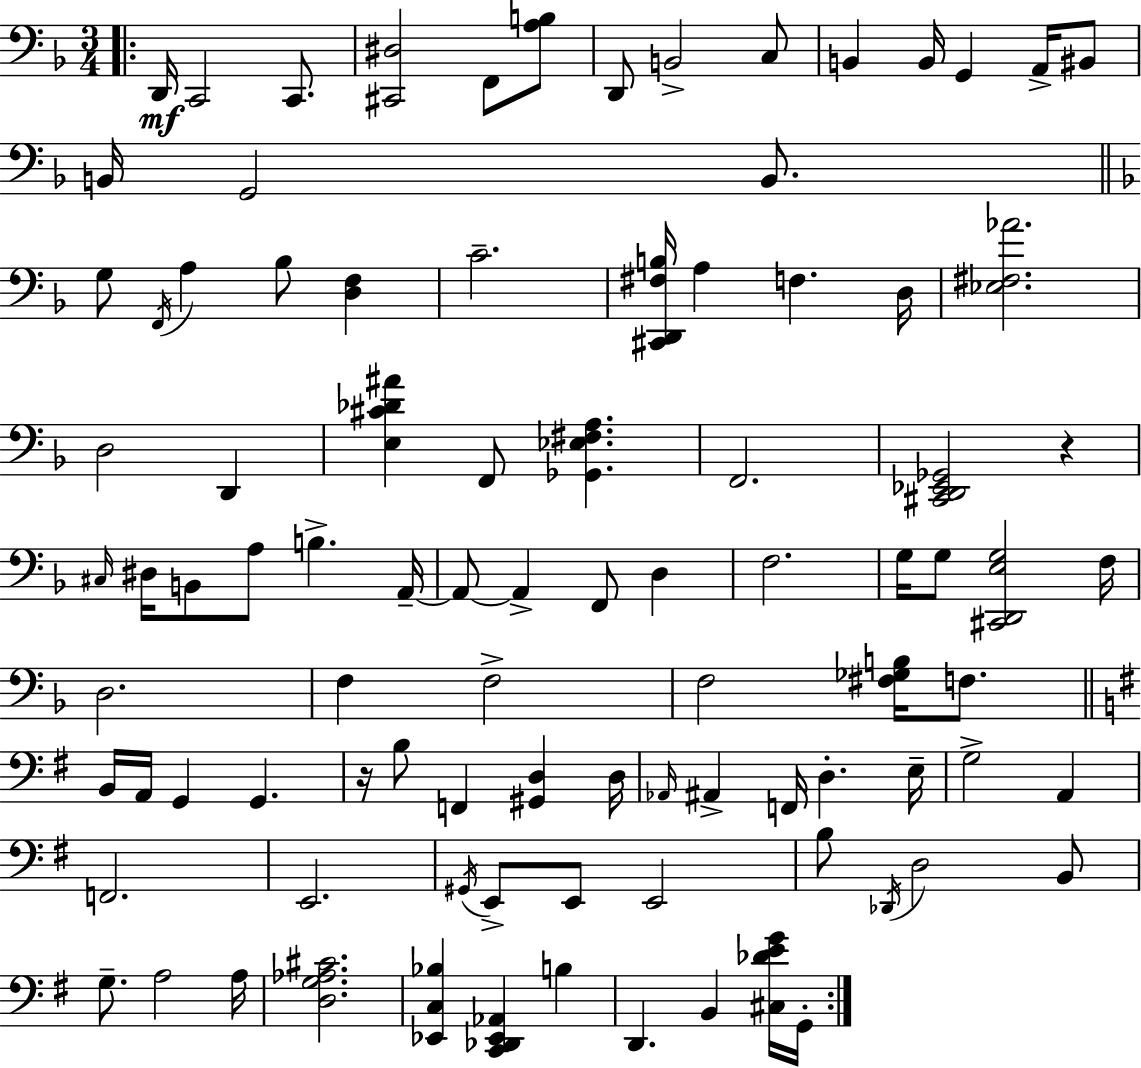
{
  \clef bass
  \numericTimeSignature
  \time 3/4
  \key f \major
  \repeat volta 2 { \bar ".|:" d,16\mf c,2 c,8. | <cis, dis>2 f,8 <a b>8 | d,8 b,2-> c8 | b,4 b,16 g,4 a,16-> bis,8 | \break b,16 g,2 b,8. | \bar "||" \break \key f \major g8 \acciaccatura { f,16 } a4 bes8 <d f>4 | c'2.-- | <cis, d, fis b>16 a4 f4. d16 | <ees fis aes'>2. | \break d2 d,4 | <e cis' des' ais'>4 f,8 <ges, ees fis a>4. | f,2. | <cis, d, ees, ges,>2 r4 | \break \grace { cis16 } dis16 b,8 a8 b4.-> a,16--~ | a,8~ a,4-> f,8 d4 | f2. | g16 g8 <cis, d, e g>2 f16 | \break d2. | f4 f2-> | f2 <fis ges b>16 f8. | \bar "||" \break \key g \major b,16 a,16 g,4 g,4. | r16 b8 f,4 <gis, d>4 d16 | \grace { aes,16 } ais,4-> f,16 d4.-. e16-- | g2-> a,4 | \break f,2. | e,2. | \acciaccatura { gis,16 } e,8-> e,8 e,2 | b8 \acciaccatura { des,16 } d2 b,8 | \break g8.-- a2 a16 | <d g aes cis'>2. | <ees, c bes>4 <c, des, ees, aes,>4 b4 | d,4. b,4 <cis des' e' g'>16 g,16-. | \break }
}